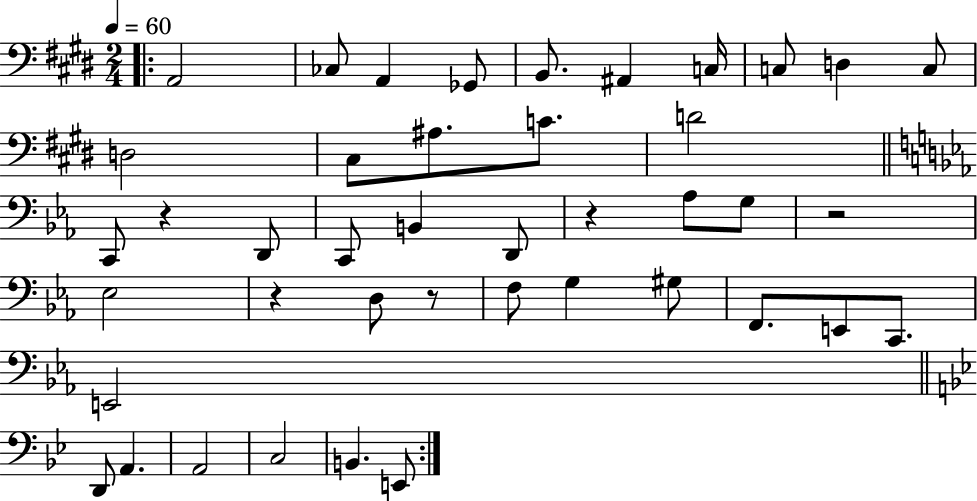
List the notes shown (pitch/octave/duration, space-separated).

A2/h Cb3/e A2/q Gb2/e B2/e. A#2/q C3/s C3/e D3/q C3/e D3/h C#3/e A#3/e. C4/e. D4/h C2/e R/q D2/e C2/e B2/q D2/e R/q Ab3/e G3/e R/h Eb3/h R/q D3/e R/e F3/e G3/q G#3/e F2/e. E2/e C2/e. E2/h D2/e A2/q. A2/h C3/h B2/q. E2/e